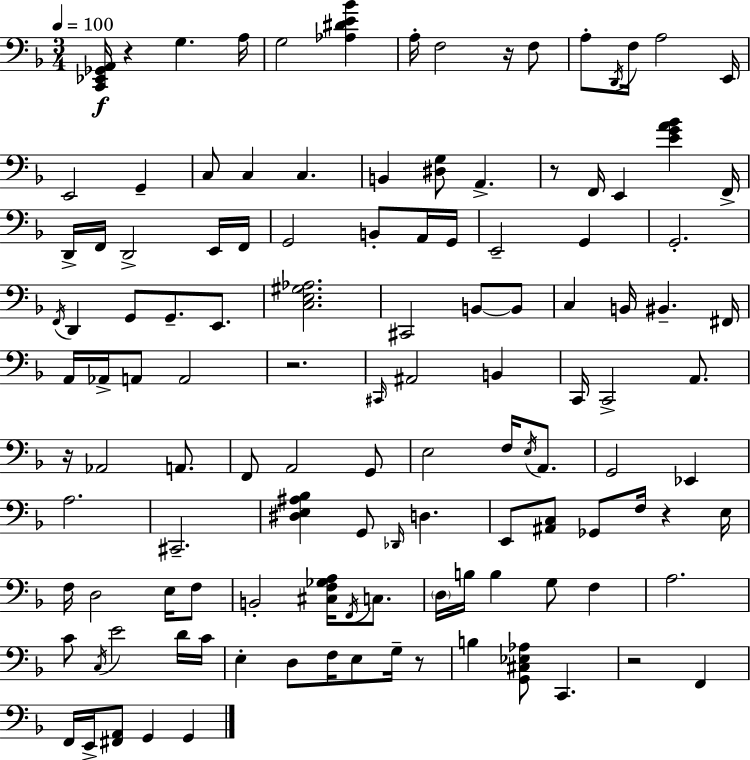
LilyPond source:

{
  \clef bass
  \numericTimeSignature
  \time 3/4
  \key f \major
  \tempo 4 = 100
  <c, ees, ges, a,>16\f r4 g4. a16 | g2 <aes dis' e' bes'>4 | a16-. f2 r16 f8 | a8-. \acciaccatura { d,16 } f16 a2 e,16 | \break e,2 g,4-- | c8 c4 c4. | b,4 <dis g>8 a,4.-> | r8 f,16 e,4 <e' g' a' bes'>4 f,16-> | \break d,16-> f,16 d,2-> e,16 f,16 | g,2 b,8-. a,16 g,16 | e,2-- g,4 | g,2.-. | \break \acciaccatura { f,16 } d,4 g,8 g,8.-- e,8. | <c e gis aes>2. | cis,2 b,8~ b,8 | c4 b,16 bis,4.-- fis,16 | \break a,16 aes,16-> a,8 a,2 | r2. | \grace { cis,16 } ais,2 b,4 | c,16 c,2-> a,8. | \break r16 aes,2 a,8. | f,8 a,2 g,8 | e2 f16 \acciaccatura { e16 } a,8. | g,2 ees,4 | \break a2. | cis,2.-- | <dis e ais bes>4 g,8 \grace { des,16 } d4. | e,8 <ais, c>8 ges,8 f16 r4 e16 | \break f16 d2 e16 f8 | b,2-. <cis f ges a>16 \acciaccatura { f,16 } c8. | \parenthesize d16 b16 b4 g8 f4 | a2. | \break c'8 \acciaccatura { c16 } e'2 d'16 c'16 | e4-. d8 f16 e8 g16-- r8 | b4 <g, cis ees aes>8 c,4. | r2 f,4 | \break f,16 e,16-> <fis, a,>8 g,4 g,4 | \bar "|."
}